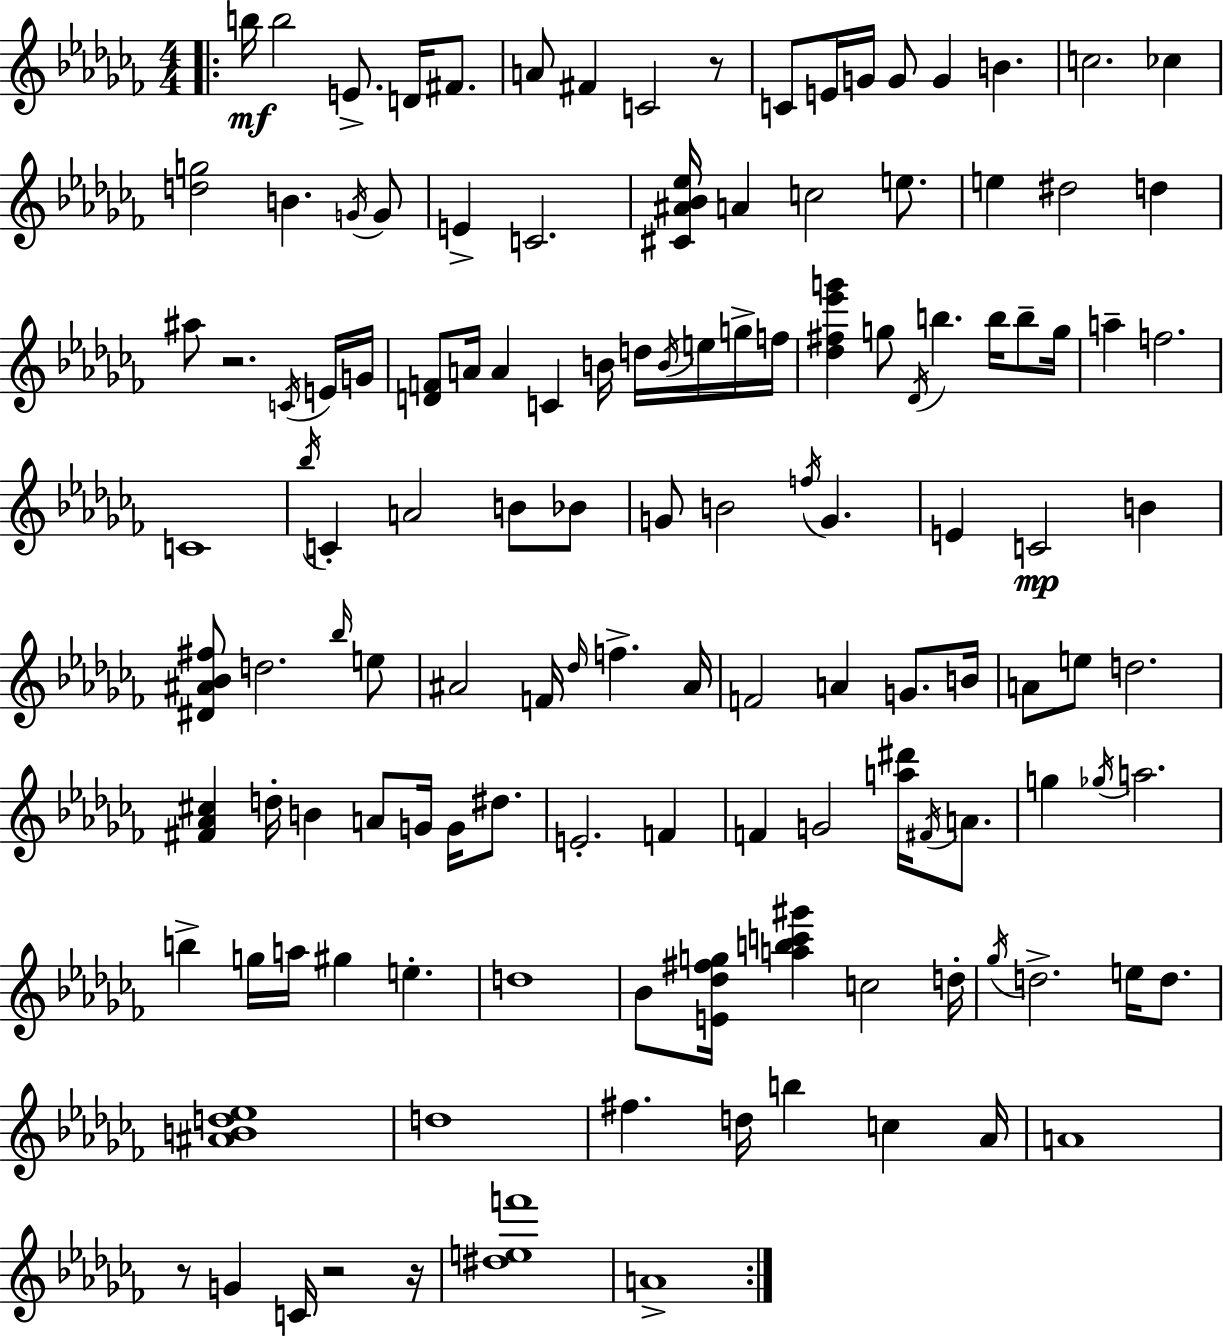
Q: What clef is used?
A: treble